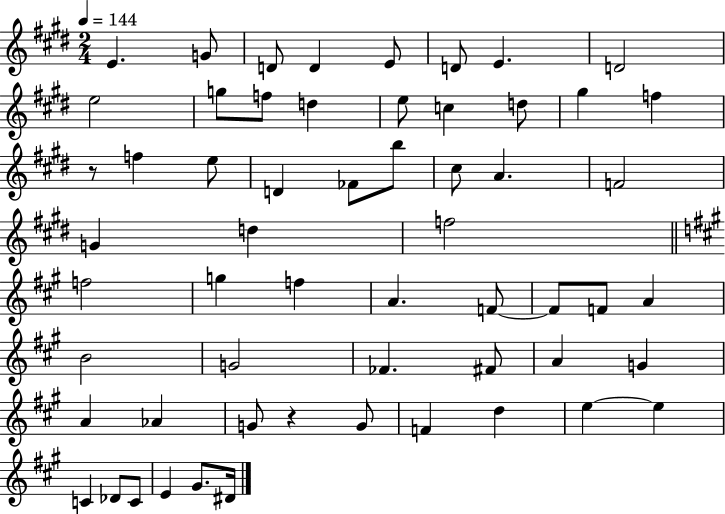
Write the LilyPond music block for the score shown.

{
  \clef treble
  \numericTimeSignature
  \time 2/4
  \key e \major
  \tempo 4 = 144
  e'4. g'8 | d'8 d'4 e'8 | d'8 e'4. | d'2 | \break e''2 | g''8 f''8 d''4 | e''8 c''4 d''8 | gis''4 f''4 | \break r8 f''4 e''8 | d'4 fes'8 b''8 | cis''8 a'4. | f'2 | \break g'4 d''4 | f''2 | \bar "||" \break \key a \major f''2 | g''4 f''4 | a'4. f'8~ | f'8 f'8 a'4 | \break b'2 | g'2 | fes'4. fis'8 | a'4 g'4 | \break a'4 aes'4 | g'8 r4 g'8 | f'4 d''4 | e''4~ e''4 | \break c'4 des'8 c'8 | e'4 gis'8. dis'16 | \bar "|."
}